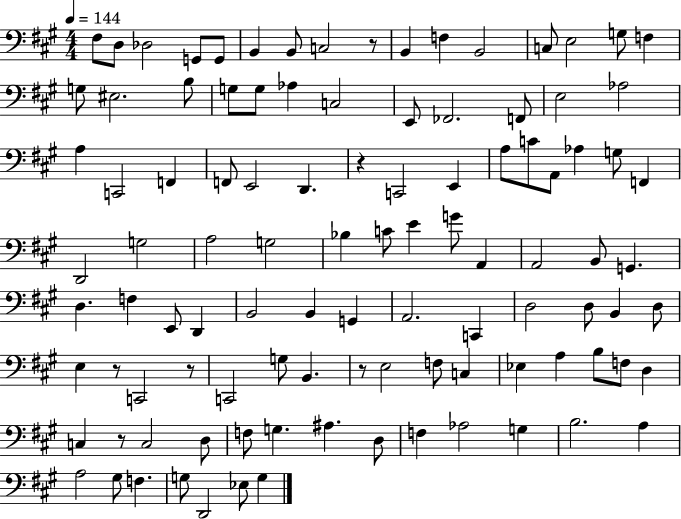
{
  \clef bass
  \numericTimeSignature
  \time 4/4
  \key a \major
  \tempo 4 = 144
  fis8 d8 des2 g,8 g,8 | b,4 b,8 c2 r8 | b,4 f4 b,2 | c8 e2 g8 f4 | \break g8 eis2. b8 | g8 g8 aes4 c2 | e,8 fes,2. f,8 | e2 aes2 | \break a4 c,2 f,4 | f,8 e,2 d,4. | r4 c,2 e,4 | a8 c'8 a,8 aes4 g8 f,4 | \break d,2 g2 | a2 g2 | bes4 c'8 e'4 g'8 a,4 | a,2 b,8 g,4. | \break d4. f4 e,8 d,4 | b,2 b,4 g,4 | a,2. c,4 | d2 d8 b,4 d8 | \break e4 r8 c,2 r8 | c,2 g8 b,4. | r8 e2 f8 c4 | ees4 a4 b8 f8 d4 | \break c4 r8 c2 d8 | f8 g4. ais4. d8 | f4 aes2 g4 | b2. a4 | \break a2 gis8 f4. | g8 d,2 ees8 g4 | \bar "|."
}